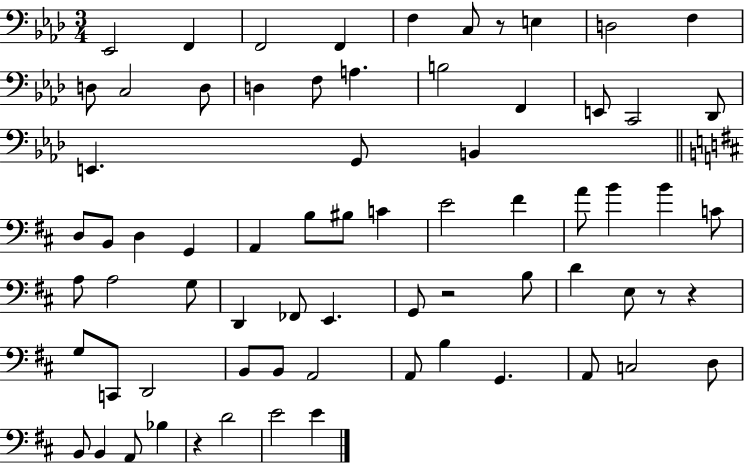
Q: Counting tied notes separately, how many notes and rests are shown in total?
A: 71